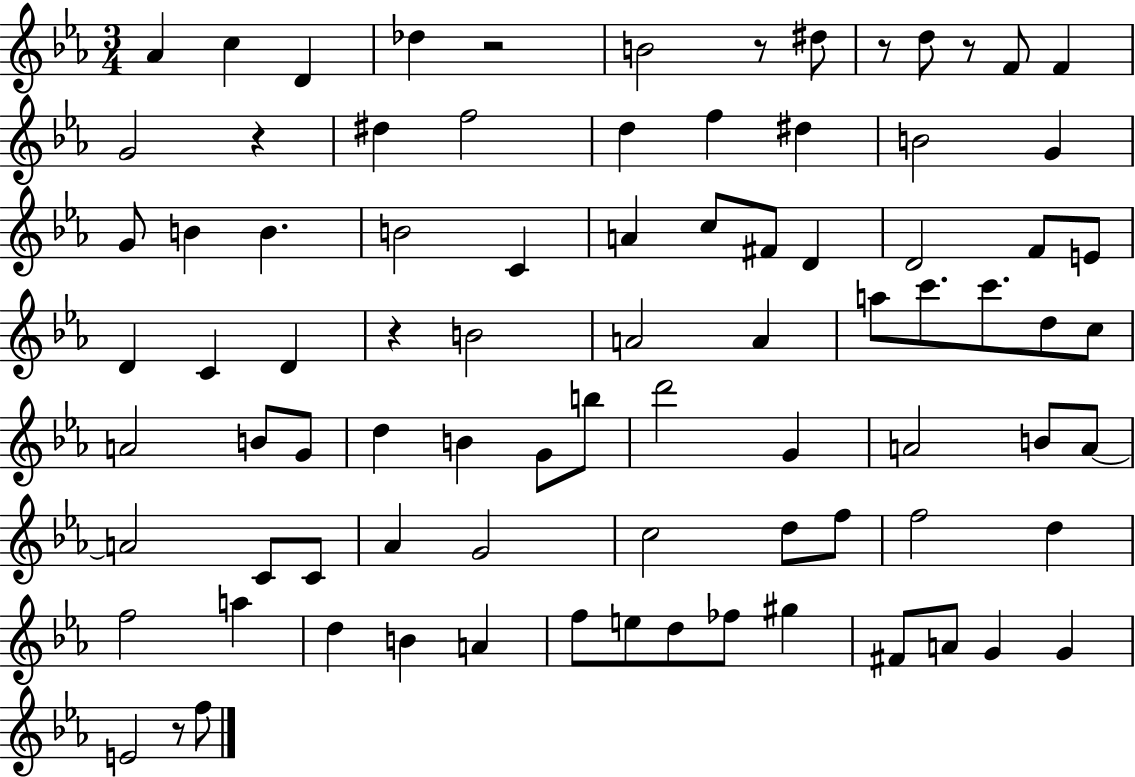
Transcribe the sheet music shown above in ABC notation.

X:1
T:
M:3/4
L:1/8
K:Eb
A2 c2 D2 | _d2 z4 | =B4 z ^d | z d z F F2 |
G4 z2 | ^d2 f4 | d2 f2 ^d2 | =B4 G2 |
G =B2 =B3 | =B4 C2 | =A2 c ^F D2 | D4 F =E |
D2 C2 D2 | z2 =B4 | =A4 =A2 | =a c'3/2 c'3/2 d c |
=A4 =B G | d2 =B2 G =b | d'4 G2 | =A4 =B =A- |
=A4 C C | A2 G4 | c4 d f | f4 d2 |
f4 =a2 | d2 =B2 =A2 | f =e d _f ^g2 | ^F =A G2 G2 |
=E4 z f |]